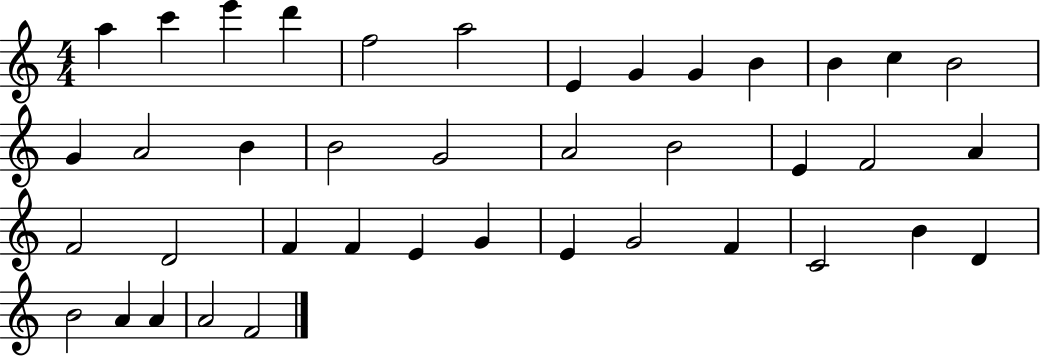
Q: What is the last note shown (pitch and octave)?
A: F4